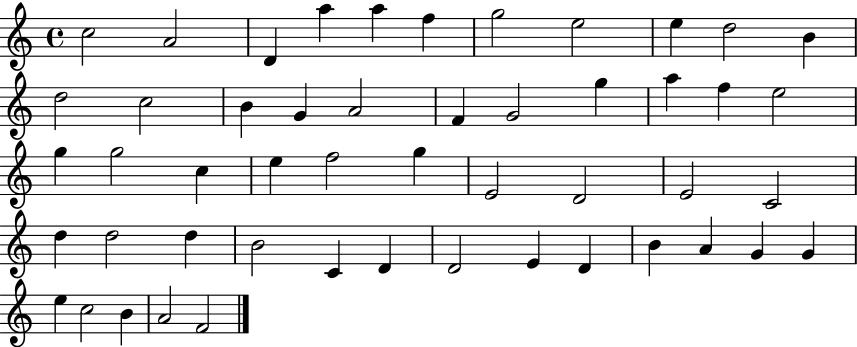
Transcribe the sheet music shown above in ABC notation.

X:1
T:
M:C
L:1/8
K:C
c4 A4 | D2 a2 a2 f2 | g4 e4 | e2 d4 B2 |
d4 c4 | B2 G2 A4 | F2 G4 g2 | a2 f2 e4 |
g2 g4 c2 | e2 f4 g2 | E4 D4 | E4 C4 |
d2 d4 d2 | B4 C2 D2 | D4 E2 D2 | B2 A2 G2 G2 |
e2 c4 B2 | A4 F4 |]